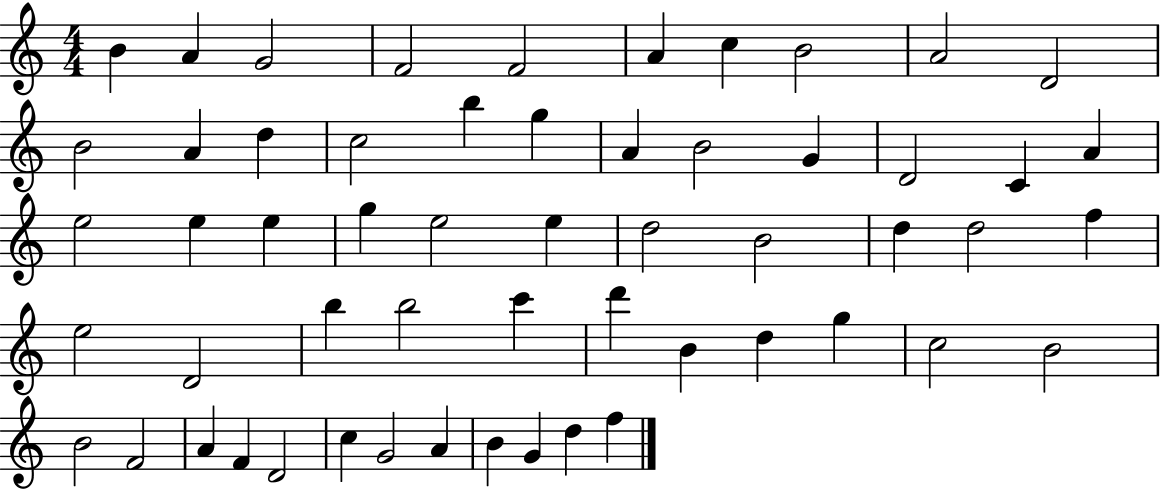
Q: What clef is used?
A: treble